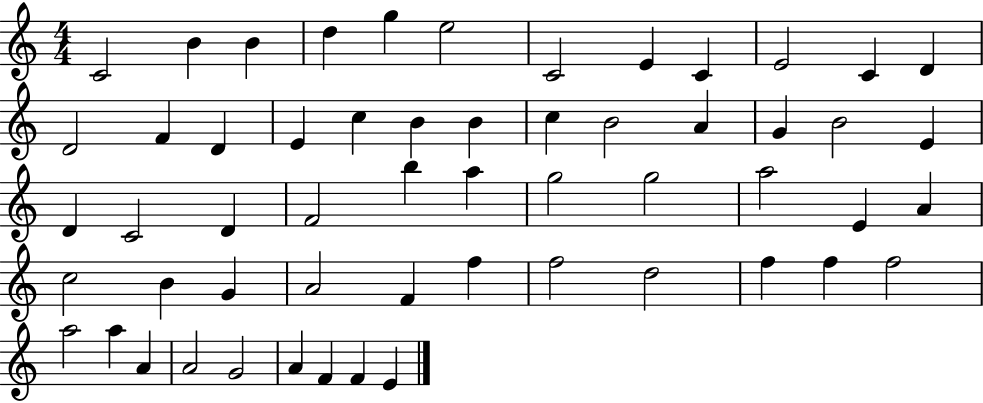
X:1
T:
M:4/4
L:1/8
K:C
C4 B2 B2 | d2 g2 e4 | C4 E2 C2 | E4 C2 D2 |
D4 F2 D2 | E2 c2 B2 B2 | c2 B4 A2 | G2 B4 E2 |
D2 C4 D2 | F4 b2 a2 | g4 g4 | a4 E2 A2 |
c4 B2 G2 | A4 F2 f2 | f4 d4 | f2 f2 f4 |
a4 a2 A2 | A4 G4 | A2 F2 F2 E2 |]